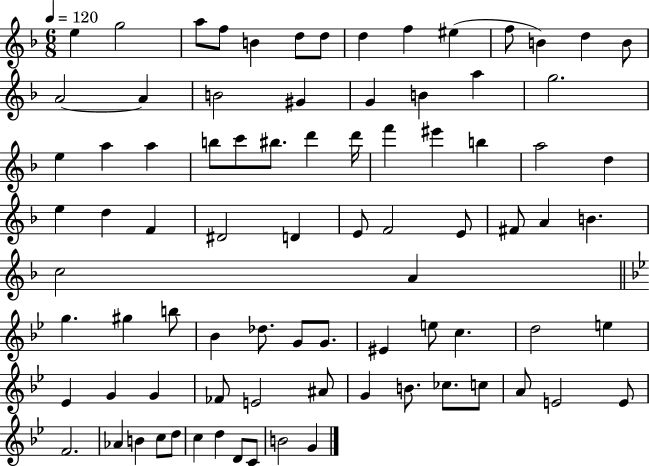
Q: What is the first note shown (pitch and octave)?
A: E5